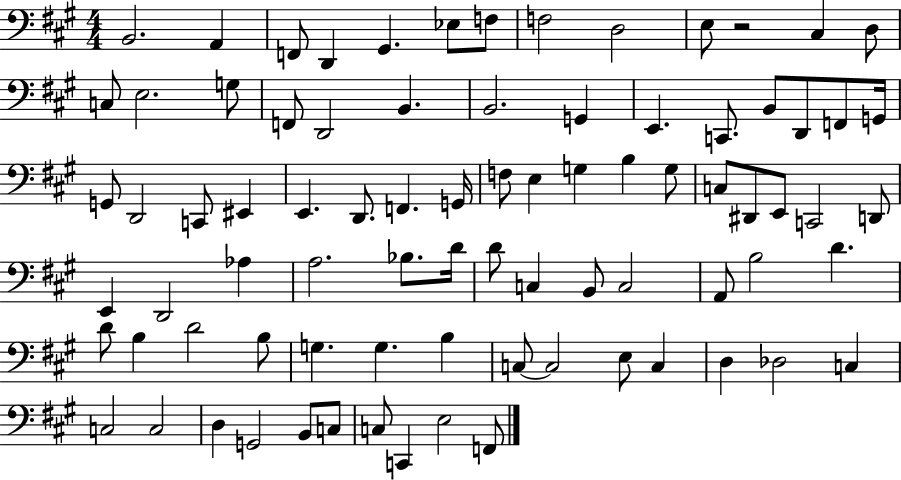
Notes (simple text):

B2/h. A2/q F2/e D2/q G#2/q. Eb3/e F3/e F3/h D3/h E3/e R/h C#3/q D3/e C3/e E3/h. G3/e F2/e D2/h B2/q. B2/h. G2/q E2/q. C2/e. B2/e D2/e F2/e G2/s G2/e D2/h C2/e E#2/q E2/q. D2/e. F2/q. G2/s F3/e E3/q G3/q B3/q G3/e C3/e D#2/e E2/e C2/h D2/e E2/q D2/h Ab3/q A3/h. Bb3/e. D4/s D4/e C3/q B2/e C3/h A2/e B3/h D4/q. D4/e B3/q D4/h B3/e G3/q. G3/q. B3/q C3/e C3/h E3/e C3/q D3/q Db3/h C3/q C3/h C3/h D3/q G2/h B2/e C3/e C3/e C2/q E3/h F2/e